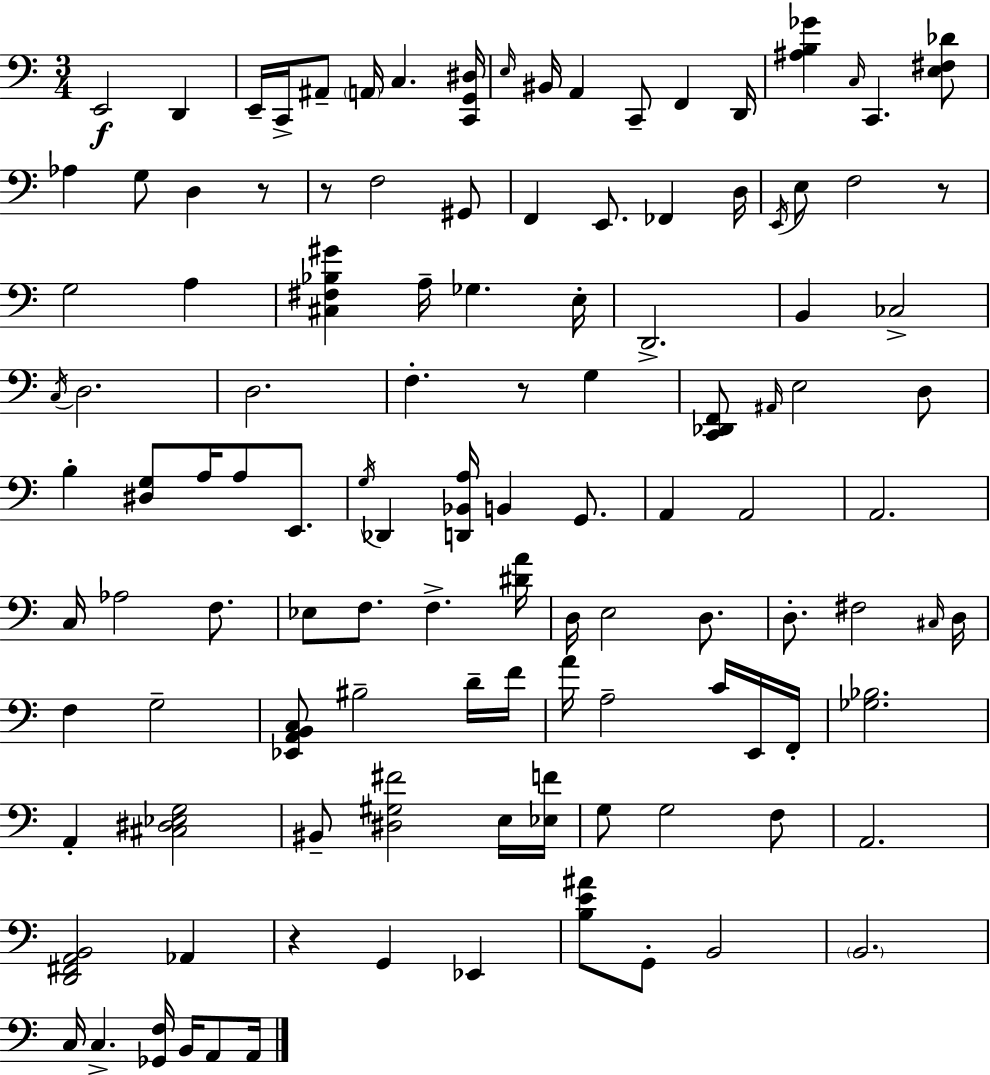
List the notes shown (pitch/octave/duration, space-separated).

E2/h D2/q E2/s C2/s A#2/e A2/s C3/q. [C2,G2,D#3]/s {E3/s} B#2/s A2/q C2/e F2/q D2/s [A#3,B3,Gb4]/q {C3/s} C2/q. [E3,F#3,Db4]/e Ab3/q G3/e D3/q R/e R/e F3/h G#2/e F2/q E2/e. Fb2/q D3/s {E2/s} E3/e F3/h R/e G3/h A3/q [C#3,F#3,Bb3,G#4]/q A3/s Gb3/q. E3/s D2/h. B2/q Cb3/h {C3/s} D3/h. D3/h. F3/q. R/e G3/q [C2,Db2,F2]/e {A#2/s} E3/h D3/e B3/q [D#3,G3]/e A3/s A3/e E2/e. {G3/s} Db2/q [D2,Bb2,A3]/s B2/q G2/e. A2/q A2/h A2/h. C3/s Ab3/h F3/e. Eb3/e F3/e. F3/q. [D#4,A4]/s D3/s E3/h D3/e. D3/e. F#3/h {C#3/s} D3/s F3/q G3/h [Eb2,A2,B2,C3]/e B#3/h D4/s F4/s A4/s A3/h C4/s E2/s F2/s [Gb3,Bb3]/h. A2/q [C#3,D#3,Eb3,G3]/h B#2/e [D#3,G#3,F#4]/h E3/s [Eb3,F4]/s G3/e G3/h F3/e A2/h. [D2,F#2,A2,B2]/h Ab2/q R/q G2/q Eb2/q [B3,E4,A#4]/e G2/e B2/h B2/h. C3/s C3/q. [Gb2,F3]/s B2/s A2/e A2/s